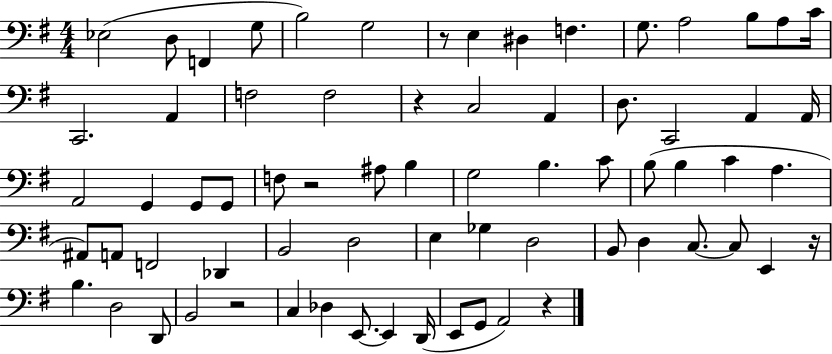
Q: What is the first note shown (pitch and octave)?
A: Eb3